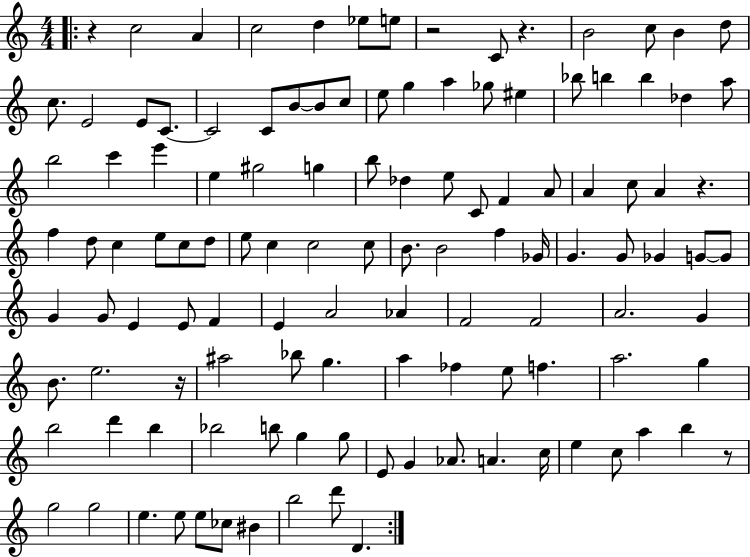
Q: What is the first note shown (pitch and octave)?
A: C5